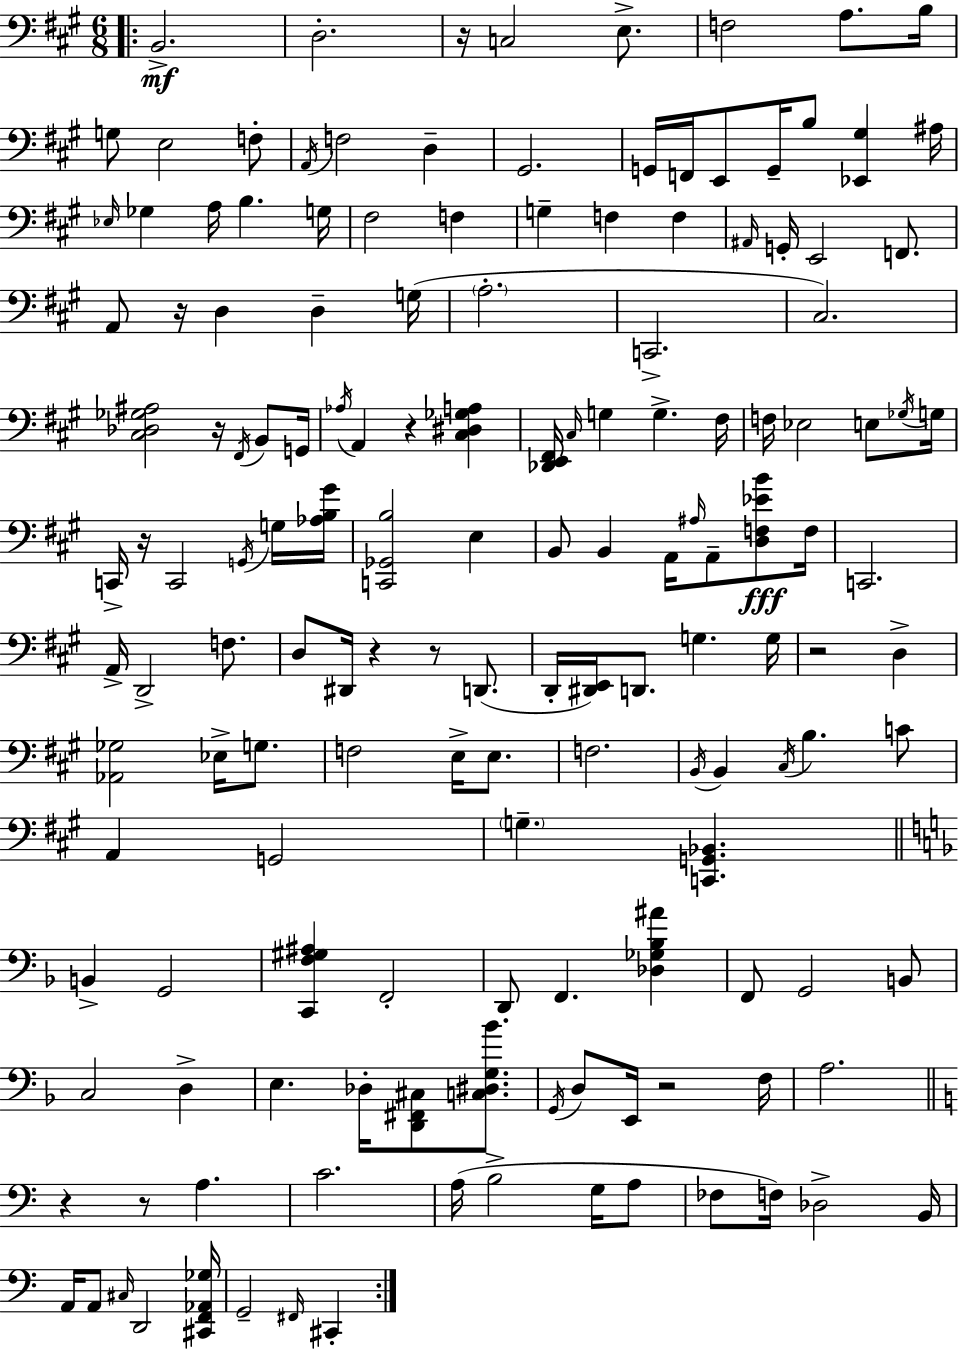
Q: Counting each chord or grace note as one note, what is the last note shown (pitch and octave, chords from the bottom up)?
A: C#2